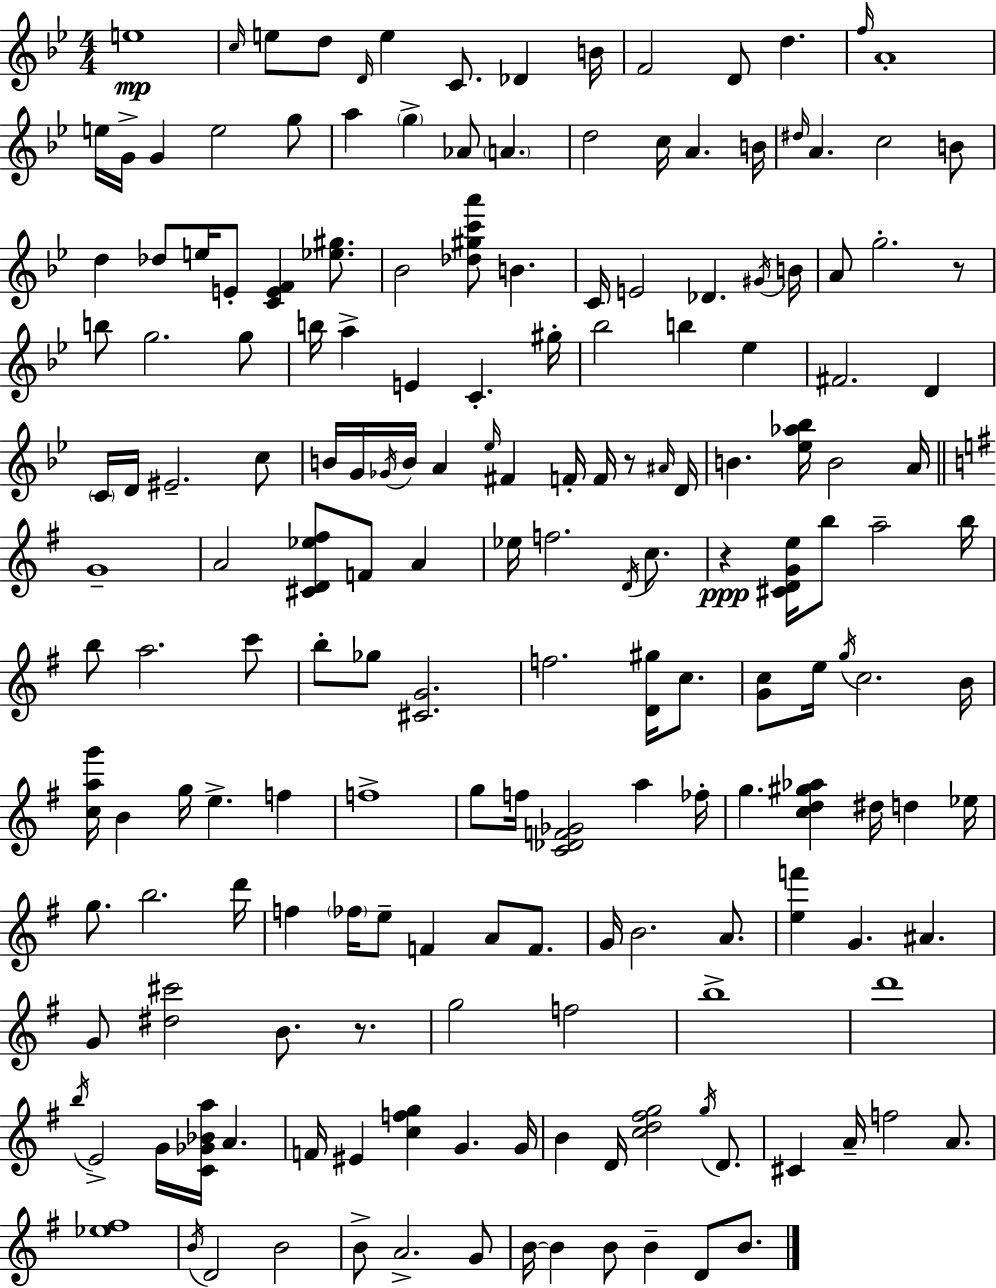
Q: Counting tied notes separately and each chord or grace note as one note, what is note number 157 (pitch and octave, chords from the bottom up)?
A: [C5,D5,F#5,G5]